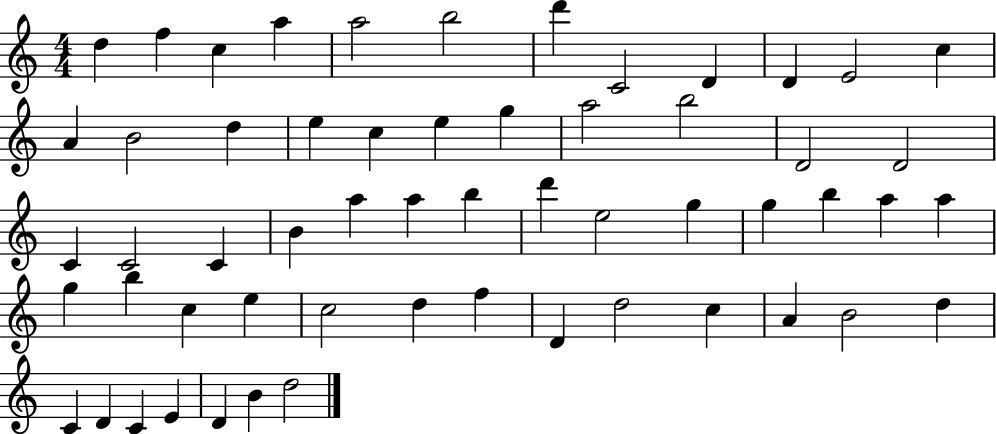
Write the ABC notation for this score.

X:1
T:
M:4/4
L:1/8
K:C
d2 f2 c2 a2 | a4 b4 | d'2 C4 D2 | D2 E4 c2 |
A2 B4 d2 | e2 c2 e2 g2 | a4 b4 | D4 D4 |
C2 C4 C2 | B2 a2 a2 b2 | d'2 e4 g2 | g2 b2 a2 a2 |
g2 b2 c2 e2 | c4 d2 f2 | D2 d4 c2 | A2 B4 d2 |
C2 D2 C2 E2 | D2 B2 d4 |]